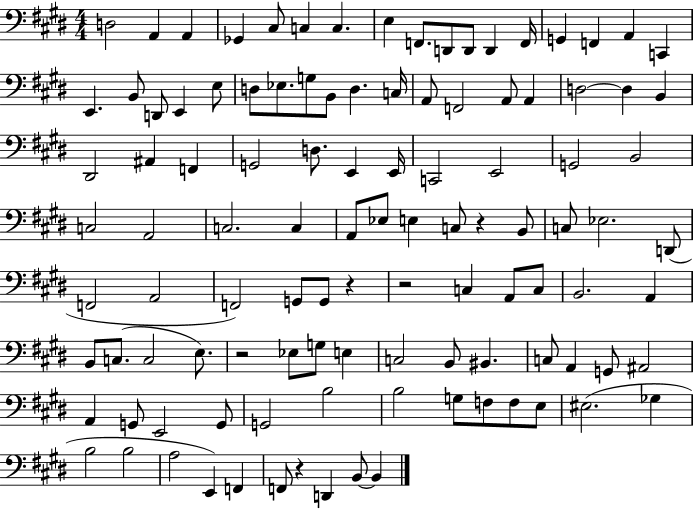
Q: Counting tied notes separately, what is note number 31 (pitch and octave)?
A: A2